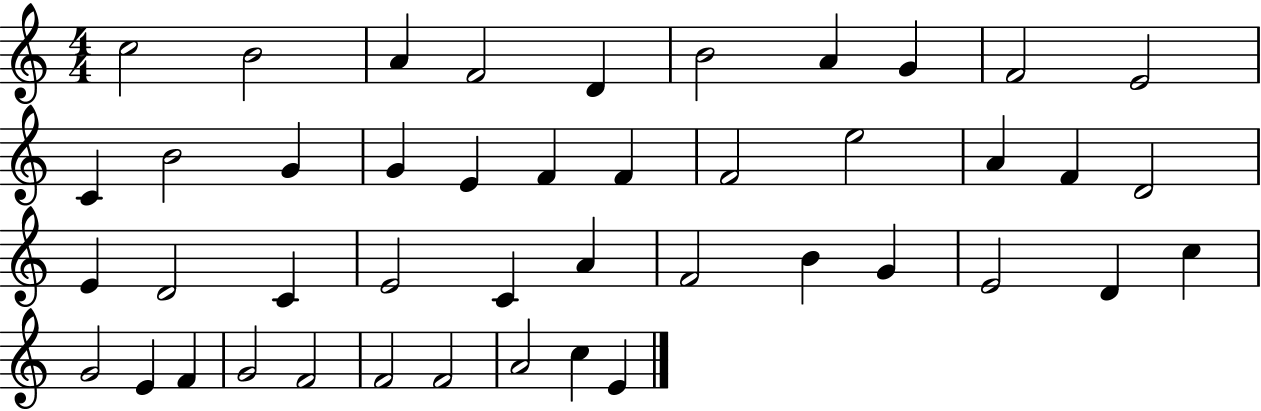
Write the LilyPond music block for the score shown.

{
  \clef treble
  \numericTimeSignature
  \time 4/4
  \key c \major
  c''2 b'2 | a'4 f'2 d'4 | b'2 a'4 g'4 | f'2 e'2 | \break c'4 b'2 g'4 | g'4 e'4 f'4 f'4 | f'2 e''2 | a'4 f'4 d'2 | \break e'4 d'2 c'4 | e'2 c'4 a'4 | f'2 b'4 g'4 | e'2 d'4 c''4 | \break g'2 e'4 f'4 | g'2 f'2 | f'2 f'2 | a'2 c''4 e'4 | \break \bar "|."
}